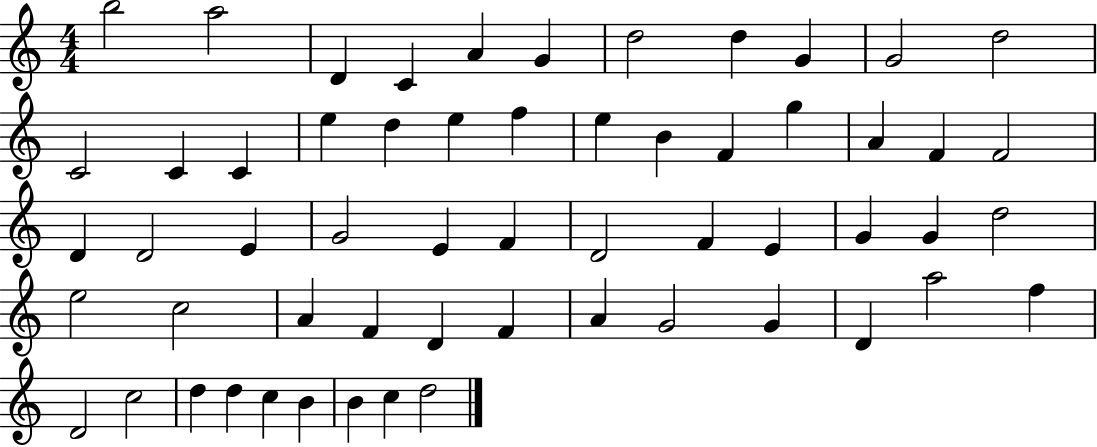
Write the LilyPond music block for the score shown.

{
  \clef treble
  \numericTimeSignature
  \time 4/4
  \key c \major
  b''2 a''2 | d'4 c'4 a'4 g'4 | d''2 d''4 g'4 | g'2 d''2 | \break c'2 c'4 c'4 | e''4 d''4 e''4 f''4 | e''4 b'4 f'4 g''4 | a'4 f'4 f'2 | \break d'4 d'2 e'4 | g'2 e'4 f'4 | d'2 f'4 e'4 | g'4 g'4 d''2 | \break e''2 c''2 | a'4 f'4 d'4 f'4 | a'4 g'2 g'4 | d'4 a''2 f''4 | \break d'2 c''2 | d''4 d''4 c''4 b'4 | b'4 c''4 d''2 | \bar "|."
}